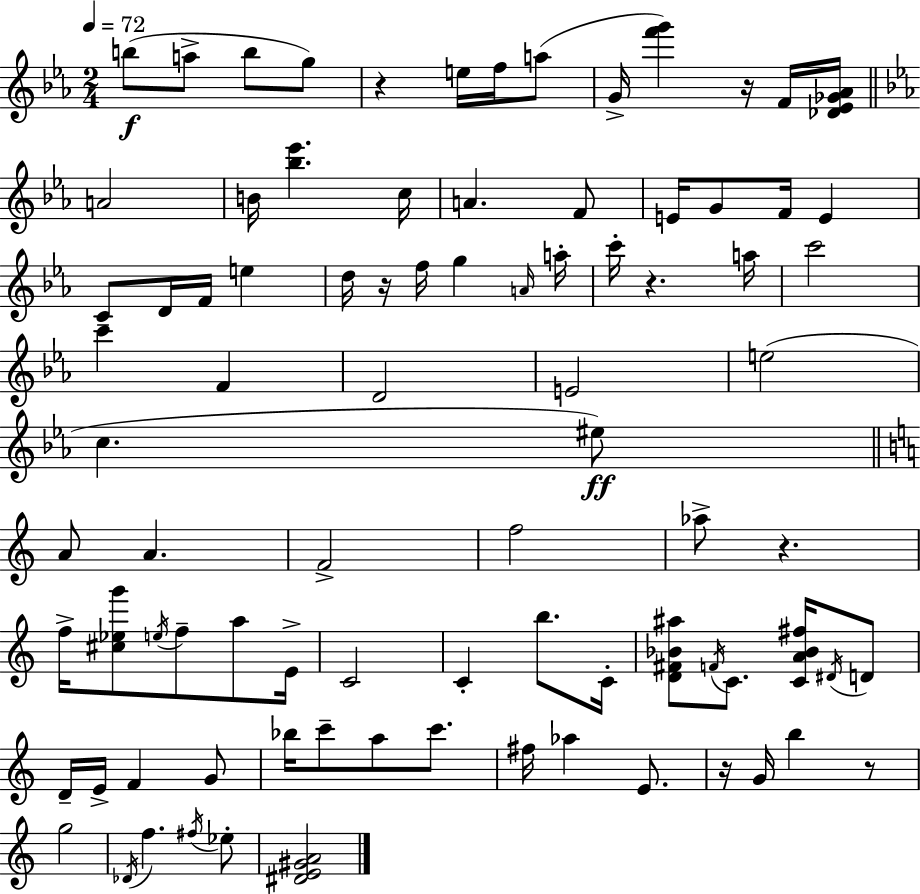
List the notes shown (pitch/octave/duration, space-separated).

B5/e A5/e B5/e G5/e R/q E5/s F5/s A5/e G4/s [F6,G6]/q R/s F4/s [Db4,Eb4,Gb4,Ab4]/s A4/h B4/s [Bb5,Eb6]/q. C5/s A4/q. F4/e E4/s G4/e F4/s E4/q C4/e D4/s F4/s E5/q D5/s R/s F5/s G5/q {A4/s} A5/s C6/s R/q. A5/s C6/h C6/q F4/q D4/h E4/h E5/h C5/q. E#5/e A4/e A4/q. F4/h F5/h Ab5/e R/q. F5/s [C#5,Eb5,G6]/e {E5/s} F5/e A5/e E4/s C4/h C4/q B5/e. C4/s [D4,F#4,Bb4,A#5]/e {F4/s} C4/e. [C4,A4,Bb4,F#5]/s {D#4/s} D4/e D4/s E4/s F4/q G4/e Bb5/s C6/e A5/e C6/e. F#5/s Ab5/q E4/e. R/s G4/s B5/q R/e G5/h {Db4/s} F5/q. {F#5/s} Eb5/e [D#4,E4,G#4,A4]/h